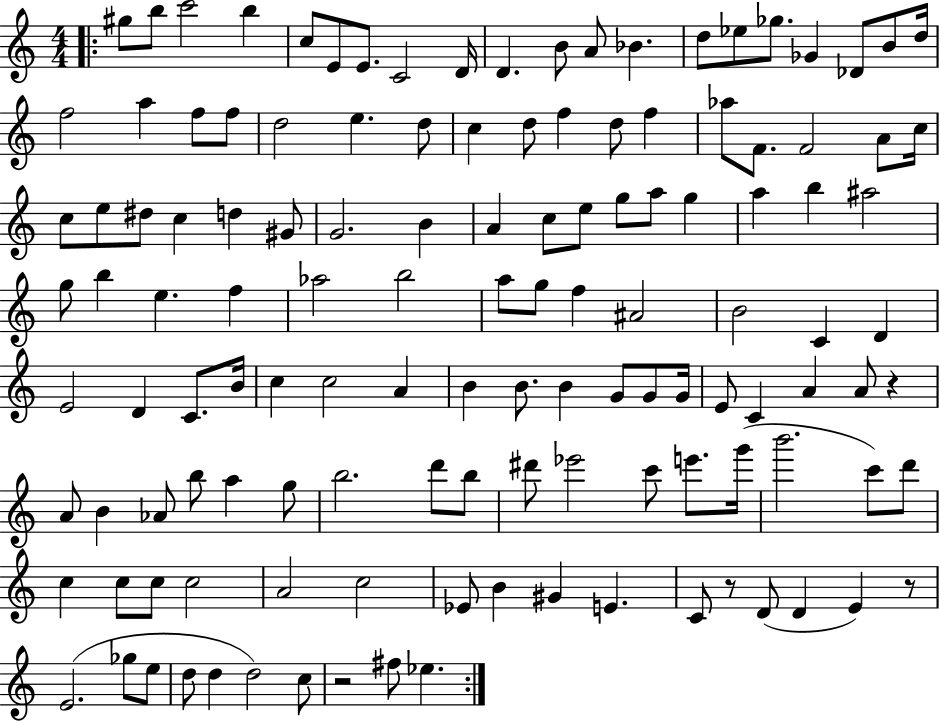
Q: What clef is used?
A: treble